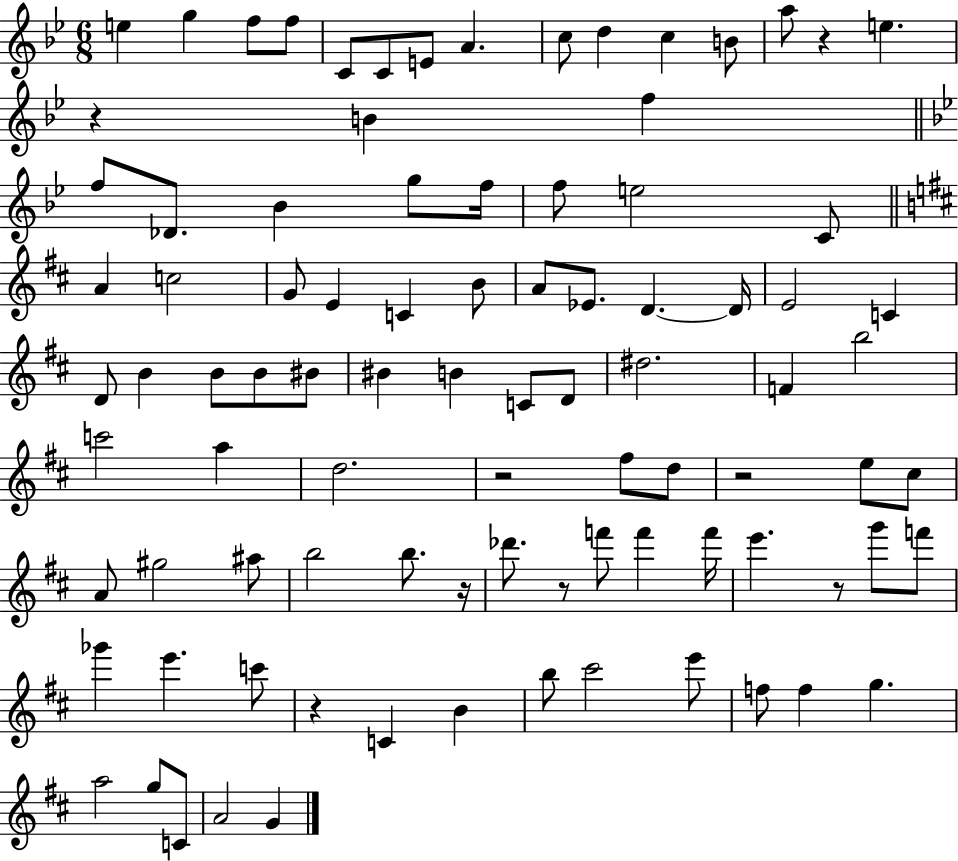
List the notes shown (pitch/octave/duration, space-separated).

E5/q G5/q F5/e F5/e C4/e C4/e E4/e A4/q. C5/e D5/q C5/q B4/e A5/e R/q E5/q. R/q B4/q F5/q F5/e Db4/e. Bb4/q G5/e F5/s F5/e E5/h C4/e A4/q C5/h G4/e E4/q C4/q B4/e A4/e Eb4/e. D4/q. D4/s E4/h C4/q D4/e B4/q B4/e B4/e B#4/e B#4/q B4/q C4/e D4/e D#5/h. F4/q B5/h C6/h A5/q D5/h. R/h F#5/e D5/e R/h E5/e C#5/e A4/e G#5/h A#5/e B5/h B5/e. R/s Db6/e. R/e F6/e F6/q F6/s E6/q. R/e G6/e F6/e Gb6/q E6/q. C6/e R/q C4/q B4/q B5/e C#6/h E6/e F5/e F5/q G5/q. A5/h G5/e C4/e A4/h G4/q